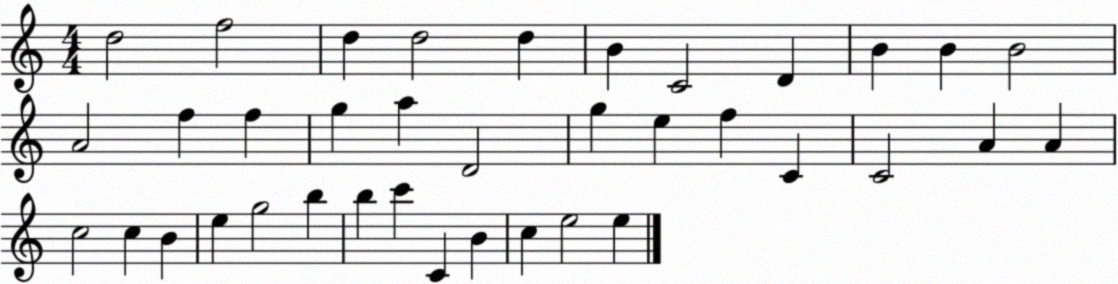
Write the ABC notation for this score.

X:1
T:
M:4/4
L:1/8
K:C
d4 f4 | d2 d4 d2 | B2 C4 D2 | B2 B2 B4 |
A4 f2 f2 | g2 a2 D4 | g2 e2 f2 C2 | C4 A2 A2 |
c4 c2 B2 | e2 g4 b2 | b2 c'2 C2 B2 | c2 e4 e2 |]